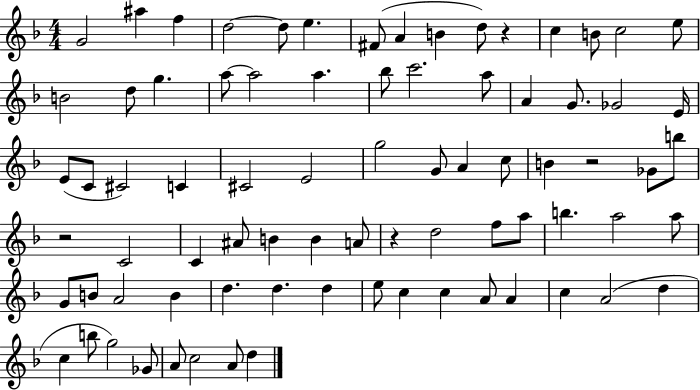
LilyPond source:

{
  \clef treble
  \numericTimeSignature
  \time 4/4
  \key f \major
  g'2 ais''4 f''4 | d''2~ d''8 e''4. | fis'8( a'4 b'4 d''8) r4 | c''4 b'8 c''2 e''8 | \break b'2 d''8 g''4. | a''8~ a''2 a''4. | bes''8 c'''2. a''8 | a'4 g'8. ges'2 e'16 | \break e'8( c'8 cis'2) c'4 | cis'2 e'2 | g''2 g'8 a'4 c''8 | b'4 r2 ges'8 b''8 | \break r2 c'2 | c'4 ais'8 b'4 b'4 a'8 | r4 d''2 f''8 a''8 | b''4. a''2 a''8 | \break g'8 b'8 a'2 b'4 | d''4. d''4. d''4 | e''8 c''4 c''4 a'8 a'4 | c''4 a'2( d''4 | \break c''4 b''8 g''2) ges'8 | a'8 c''2 a'8 d''4 | \bar "|."
}